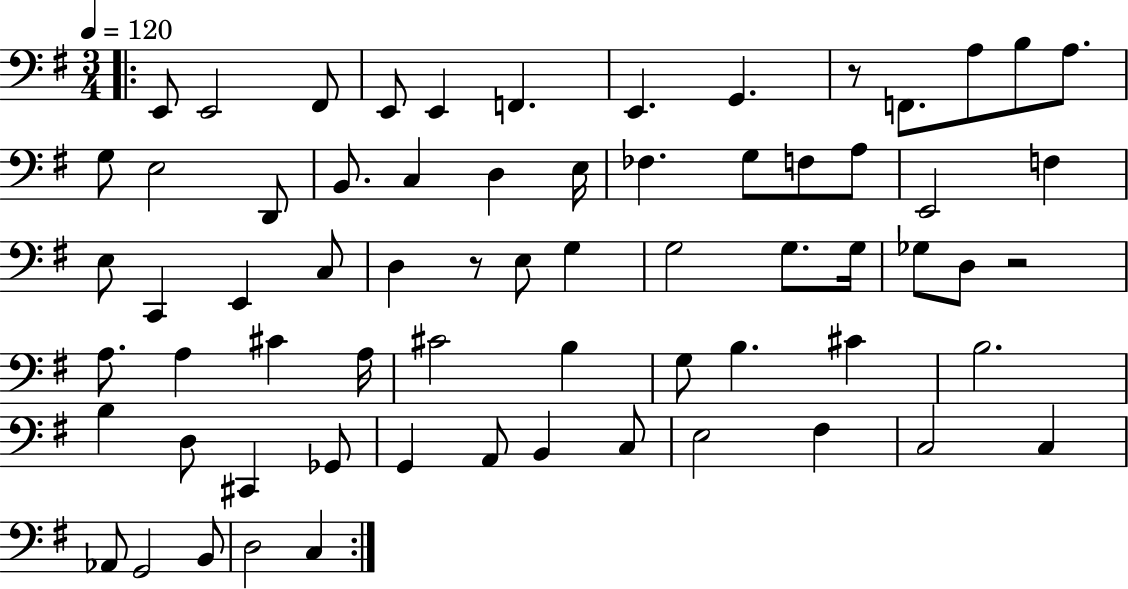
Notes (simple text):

E2/e E2/h F#2/e E2/e E2/q F2/q. E2/q. G2/q. R/e F2/e. A3/e B3/e A3/e. G3/e E3/h D2/e B2/e. C3/q D3/q E3/s Fb3/q. G3/e F3/e A3/e E2/h F3/q E3/e C2/q E2/q C3/e D3/q R/e E3/e G3/q G3/h G3/e. G3/s Gb3/e D3/e R/h A3/e. A3/q C#4/q A3/s C#4/h B3/q G3/e B3/q. C#4/q B3/h. B3/q D3/e C#2/q Gb2/e G2/q A2/e B2/q C3/e E3/h F#3/q C3/h C3/q Ab2/e G2/h B2/e D3/h C3/q